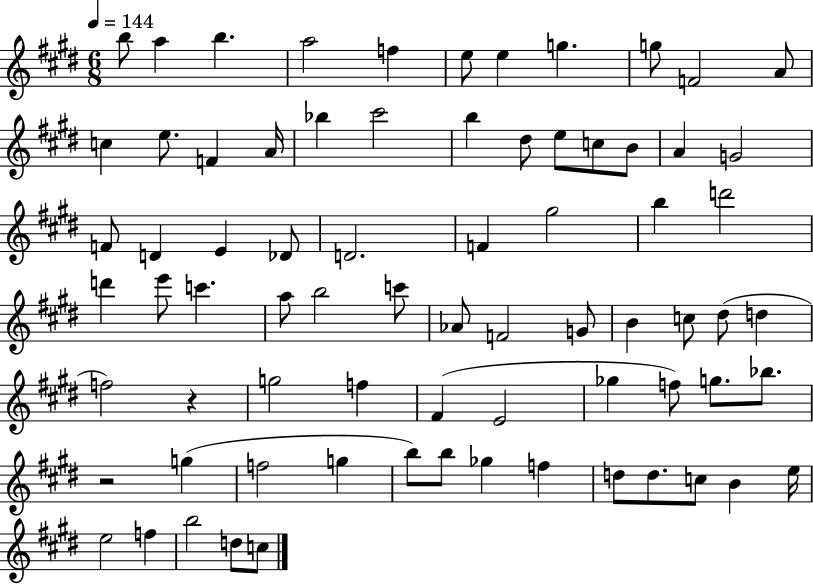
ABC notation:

X:1
T:
M:6/8
L:1/8
Q:1/4=144
K:E
b a2 b3 | a4 =f2 | e e2 =g3 | =g =F4 A |
=c2 e3/2 =F2 A/2 | _b2 c'4 | b2 d e =c B | A2 =G4 |
=F =D2 E2 _D | =D6 | =F2 g4 | b2 =d'4 |
=d'2 e' =c'3 | a b4 =c' | _A =F4 =G | B2 =c (d =d2 |
=f4) z2 | =g4 =f2 | (F2 E4 | _g2 =f) =g3/2 _b3/2 |
z4 (=g2 | =f4 =g2 | b) b _g2 =f2 | =d =d3/2 =c B2 e/2 |
e4 =f2 | b4 =d =c |]